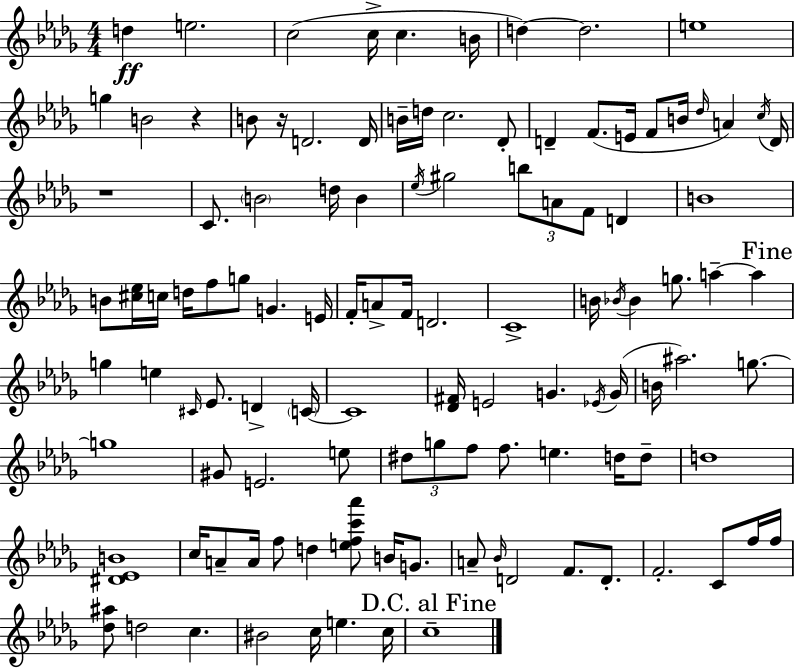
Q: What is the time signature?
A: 4/4